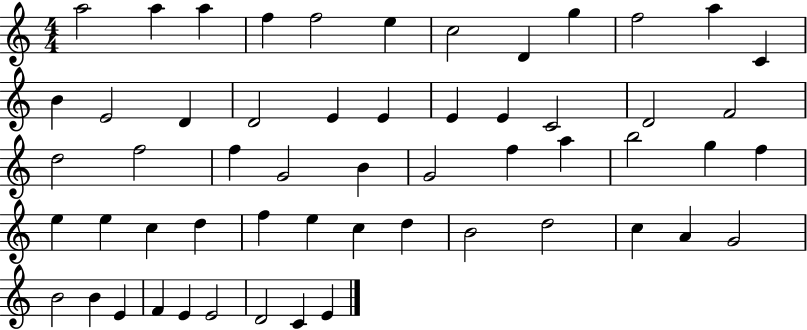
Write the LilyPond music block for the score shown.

{
  \clef treble
  \numericTimeSignature
  \time 4/4
  \key c \major
  a''2 a''4 a''4 | f''4 f''2 e''4 | c''2 d'4 g''4 | f''2 a''4 c'4 | \break b'4 e'2 d'4 | d'2 e'4 e'4 | e'4 e'4 c'2 | d'2 f'2 | \break d''2 f''2 | f''4 g'2 b'4 | g'2 f''4 a''4 | b''2 g''4 f''4 | \break e''4 e''4 c''4 d''4 | f''4 e''4 c''4 d''4 | b'2 d''2 | c''4 a'4 g'2 | \break b'2 b'4 e'4 | f'4 e'4 e'2 | d'2 c'4 e'4 | \bar "|."
}